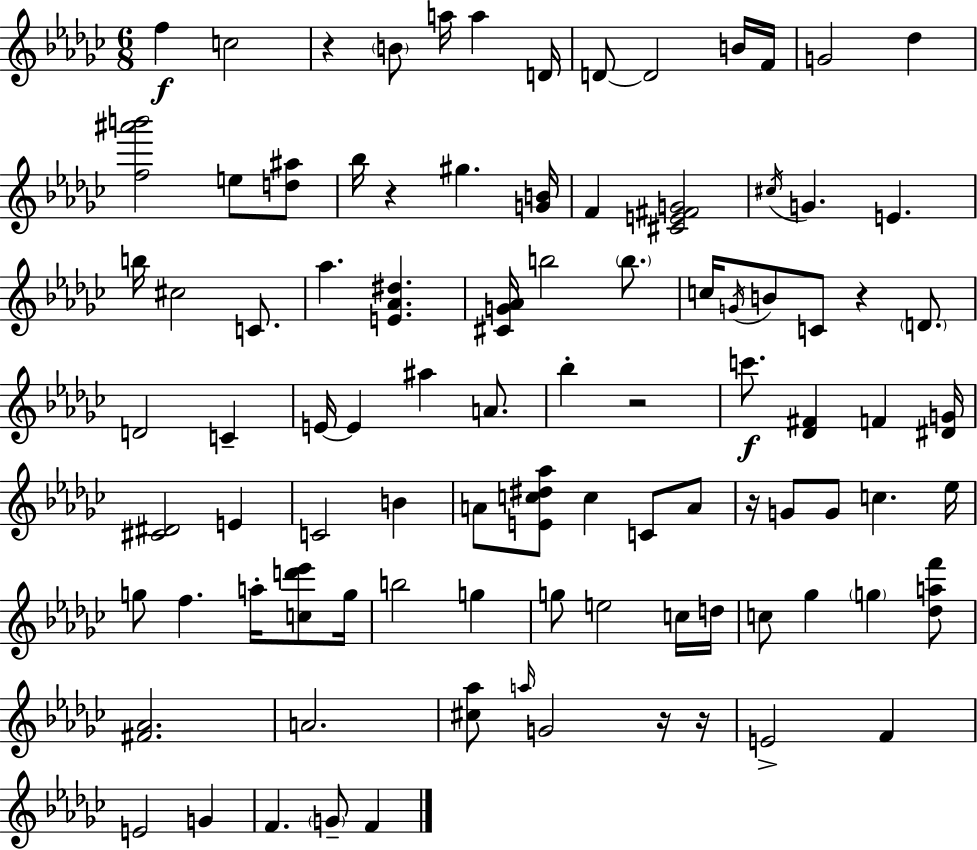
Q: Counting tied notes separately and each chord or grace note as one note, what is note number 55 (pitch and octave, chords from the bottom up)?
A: C4